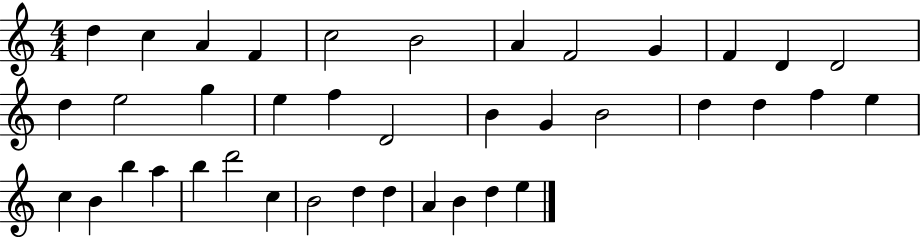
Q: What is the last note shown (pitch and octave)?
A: E5